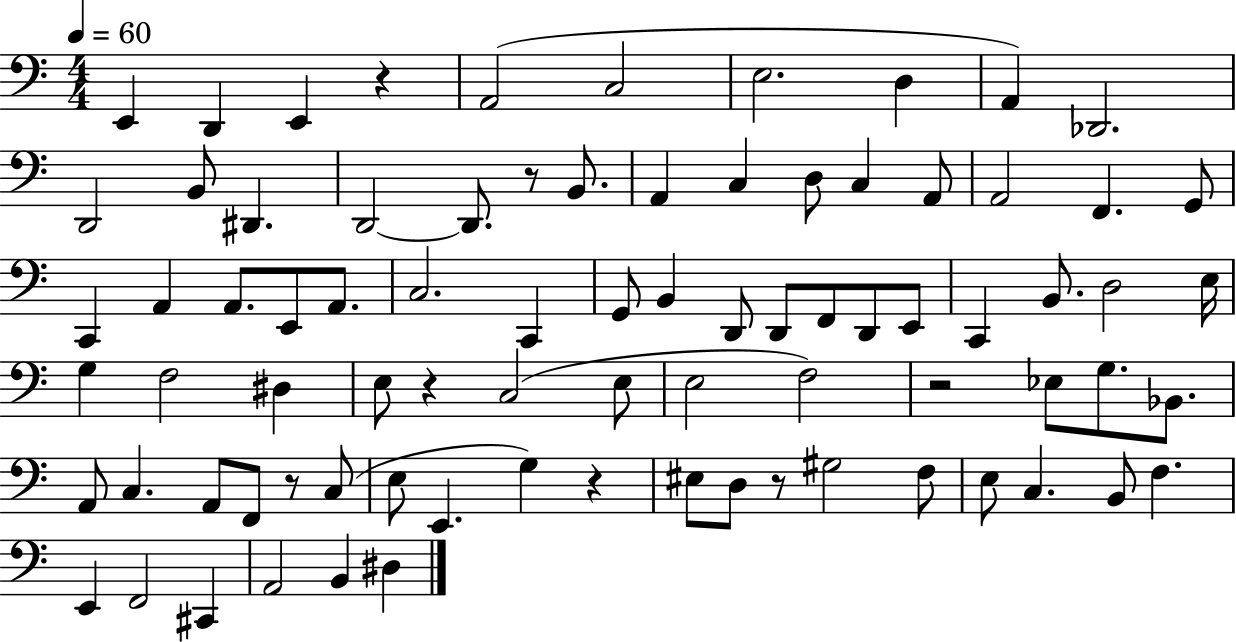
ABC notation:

X:1
T:
M:4/4
L:1/8
Q:1/4=60
K:C clef=bass
E,,2 D,,2 E,,2 z2 | (A,,4 C,4 | E,6 D,2 | A,,2) _D,,6 |
D,,4 B,, ^D,,3 | D,,4- D,,3/2 z B,,3/2 | A,,2 C,2 D, C,2 A,, | A,,4 F,,3 G,, |
C,,2 A,,2 A,,3/2 E,, A,,3/2 | C,6 C,,2 | G,, B,,2 D,, D,, F,, D,, E,, | C,,2 B,,3/2 D,4 E,/2 |
G,2 F,4 ^D,2 | E, z2 (C,4 E, | E,4 F,4) | z4 _E, G,3/2 _B,,3/2 |
A,, C,3 A,, F,, z (C, | E, E,,3 G,2) z2 | ^E, D, z ^G,4 F, | E, C,3 B,, F,3 |
E,,2 F,,4 ^C,,2 | A,,4 B,,2 ^D,2 |]